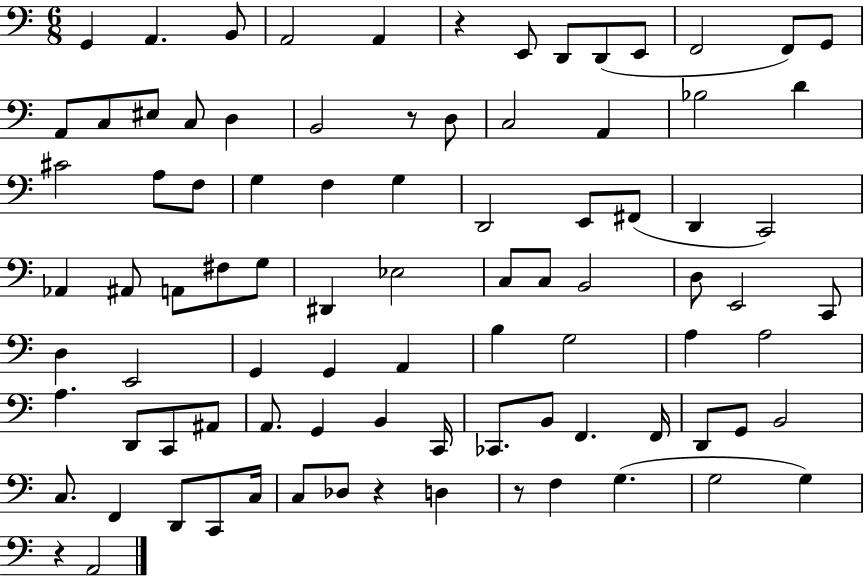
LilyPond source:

{
  \clef bass
  \numericTimeSignature
  \time 6/8
  \key c \major
  g,4 a,4. b,8 | a,2 a,4 | r4 e,8 d,8 d,8( e,8 | f,2 f,8) g,8 | \break a,8 c8 eis8 c8 d4 | b,2 r8 d8 | c2 a,4 | bes2 d'4 | \break cis'2 a8 f8 | g4 f4 g4 | d,2 e,8 fis,8( | d,4 c,2) | \break aes,4 ais,8 a,8 fis8 g8 | dis,4 ees2 | c8 c8 b,2 | d8 e,2 c,8 | \break d4 e,2 | g,4 g,4 a,4 | b4 g2 | a4 a2 | \break a4. d,8 c,8 ais,8 | a,8. g,4 b,4 c,16 | ces,8. b,8 f,4. f,16 | d,8 g,8 b,2 | \break c8. f,4 d,8 c,8 c16 | c8 des8 r4 d4 | r8 f4 g4.( | g2 g4) | \break r4 a,2 | \bar "|."
}